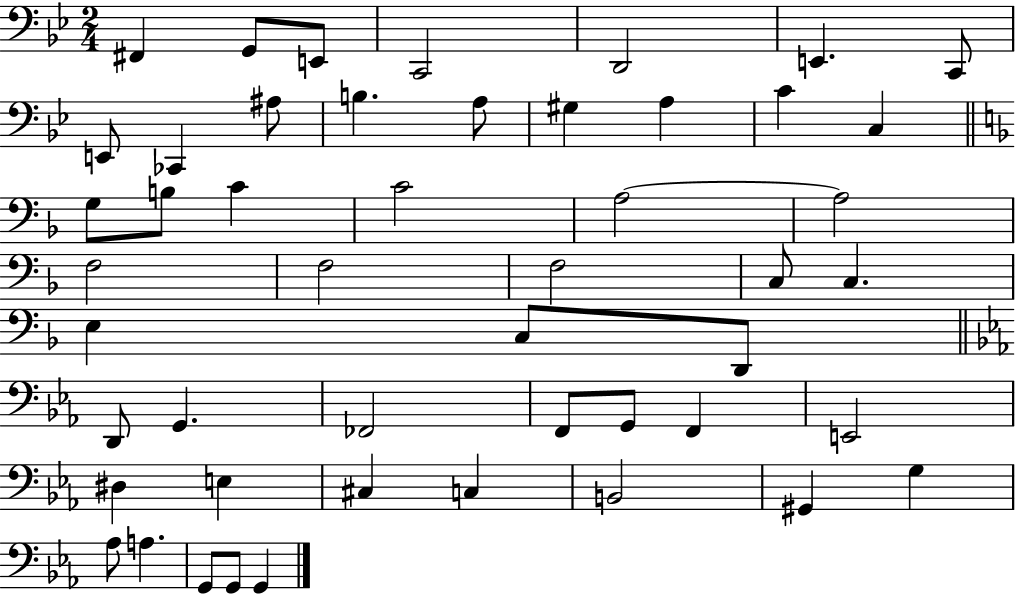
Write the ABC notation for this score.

X:1
T:
M:2/4
L:1/8
K:Bb clef=bass
^F,,2 G,, =E,, | C,,4 | D,,4 | =E,,3 C,, |
=E,, _C,,2 ^A, | =B,3 A, | ^G,2 A,2 | C2 C,2 ||
K:Dm clef=bass
G, =B, C2 | C4 | A,4- | A,4 |
F,4 | F,4 | F,4 | C, C,3 |
E,2 C, D,, ||
K:Cm clef=bass
D,, G,,3 | _F,,4 | F,, G,, F,,2 | =E,,4 |
^D,2 =E,2 | ^C,2 =C,2 | =B,,4 | ^G,,2 =G,2 |
A, =A,3 | G,, G,, G,,2 |]